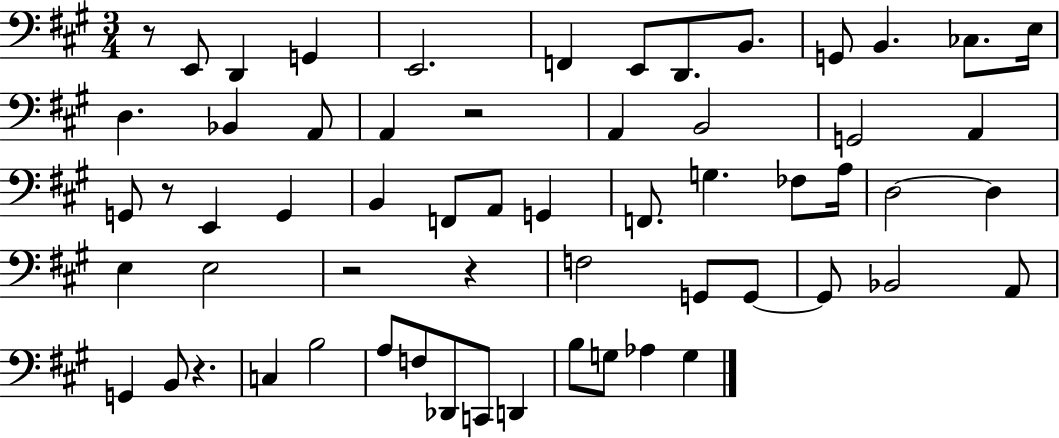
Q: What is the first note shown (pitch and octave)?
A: E2